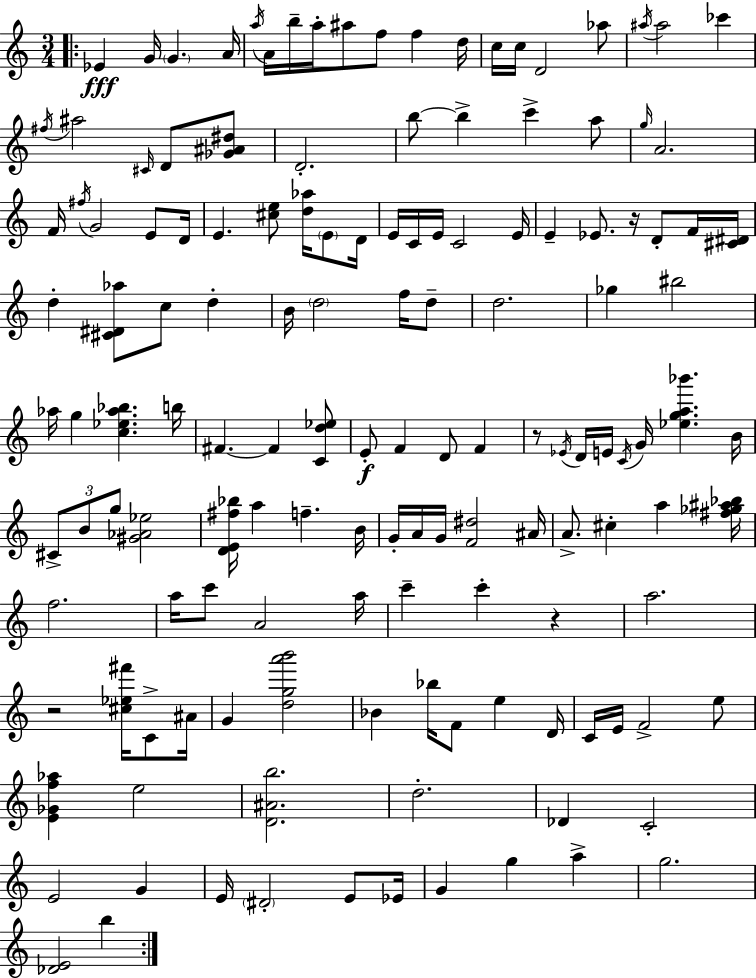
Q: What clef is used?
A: treble